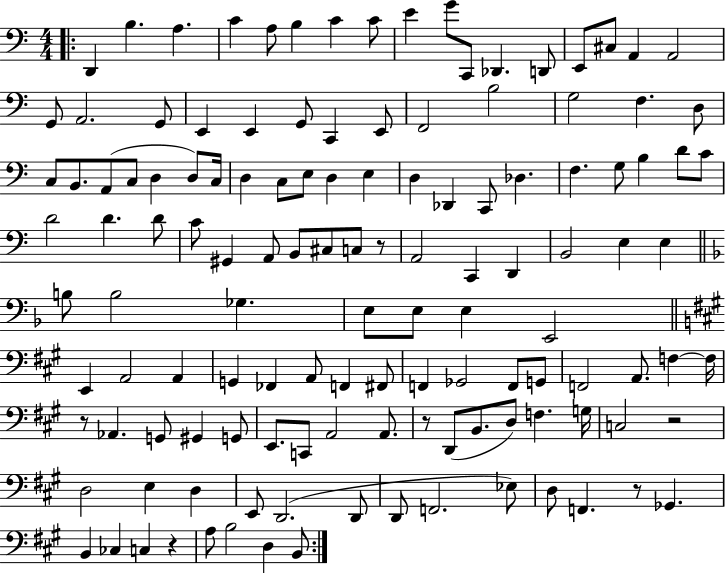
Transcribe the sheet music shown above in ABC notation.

X:1
T:
M:4/4
L:1/8
K:C clef=bass
|: D,,2 B,3 A,3 | C2 A, B,2 C2 C | E2 G C,, _D,,3 =D,, | E,, ^C, A,,2 A,,4 |
G,, A,,6 G,, | E,,2 E,,2 G,, C,,2 E,, | F,,4 B,4 | G,4 F,3 D, |
C, B,,3/2 (A,, C, D,2 D,) C,/2 | D,2 C, E, D,2 E,2 | D,2 _D,,2 C,, _D,3 | F,3 G, B,2 D C |
D4 D3 D | C ^G,,2 A,, B,, ^C, =C, z | A,,4 C,,2 D,,2 | B,,4 E,2 E,2 ||
K:F clef=bass
=B, =B,4 _G,3 | E, E, E,2 E,,4 ||
K:A clef=bass
E,,2 A,,4 A,,2 | =G,,2 _F,,2 A,, =F,,2 ^F,, | =F,,2 _G,,4 =F,, =G,, | =F,,4 A,,3/2 =F,2- =F,/2 |
z _A,,3 =G,, ^G,,2 =G,, | E,,3/2 =C,, A,,4 A,,3/2 | z (D,, B,,3/2 D,) =F,3 =G,/2 | =C,4 z4 |
D,4 E,2 D,2 | E,, (D,,6 D,, | D,, =F,,6 _E,) | D, =F,,3 z _G,,3 |
B,,2 _C,2 =C,2 z2 | A, B,4 D,2 B,, :|